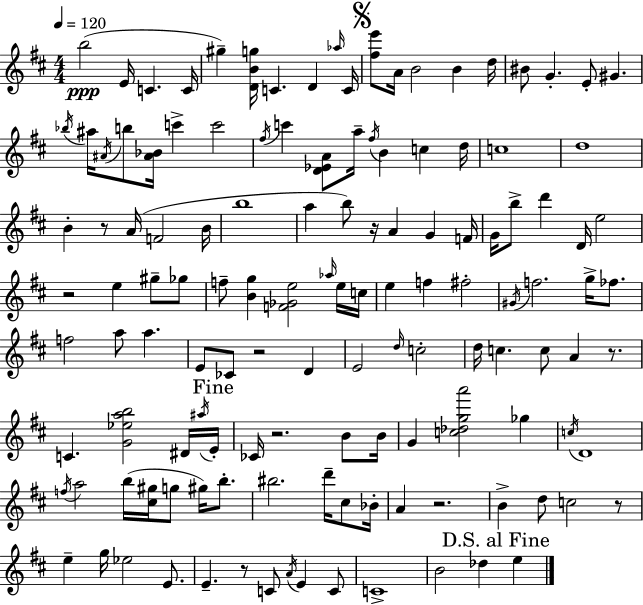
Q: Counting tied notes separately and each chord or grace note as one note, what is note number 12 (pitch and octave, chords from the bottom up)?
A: A4